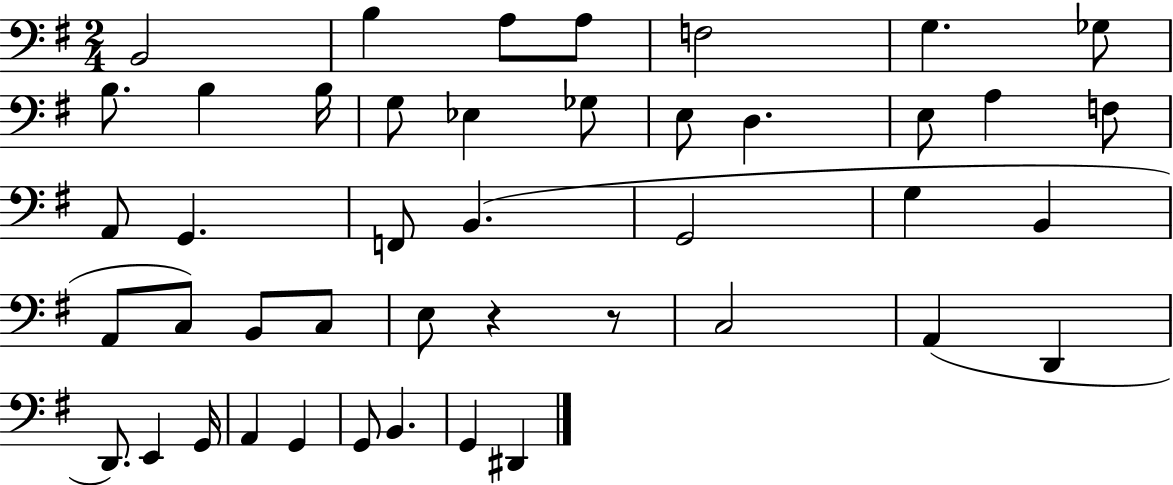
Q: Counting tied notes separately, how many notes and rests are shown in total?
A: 44